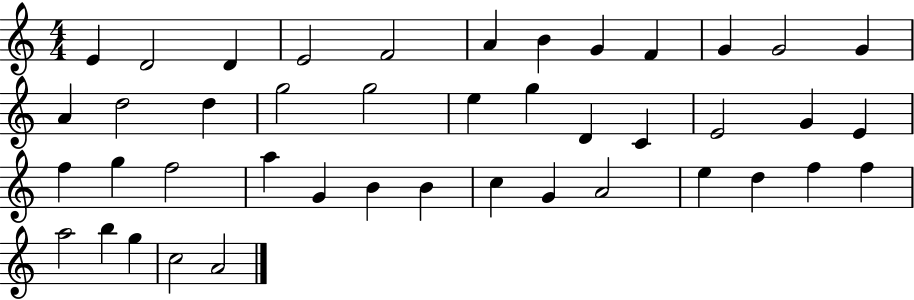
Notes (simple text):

E4/q D4/h D4/q E4/h F4/h A4/q B4/q G4/q F4/q G4/q G4/h G4/q A4/q D5/h D5/q G5/h G5/h E5/q G5/q D4/q C4/q E4/h G4/q E4/q F5/q G5/q F5/h A5/q G4/q B4/q B4/q C5/q G4/q A4/h E5/q D5/q F5/q F5/q A5/h B5/q G5/q C5/h A4/h